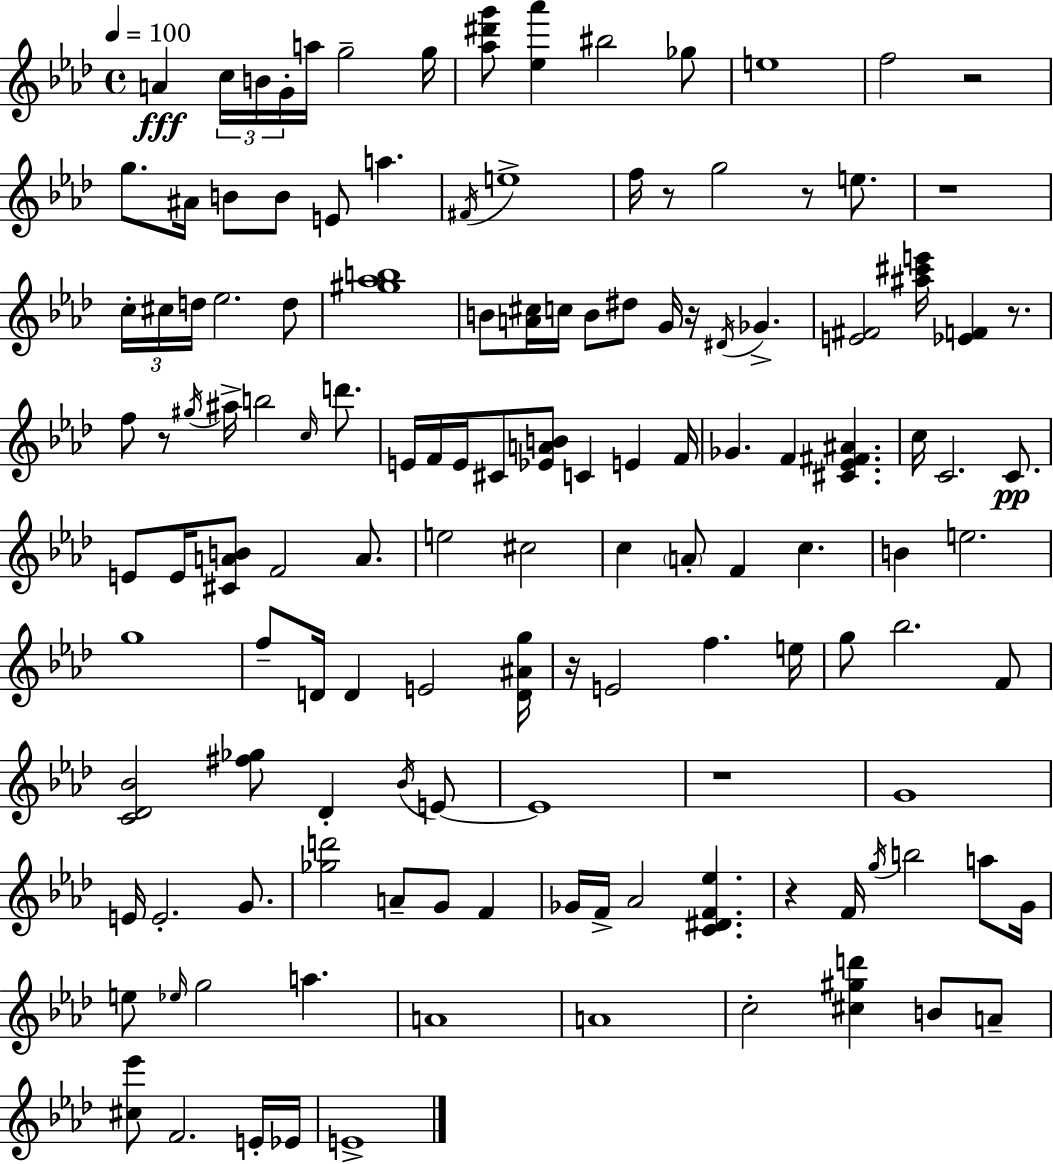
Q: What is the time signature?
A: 4/4